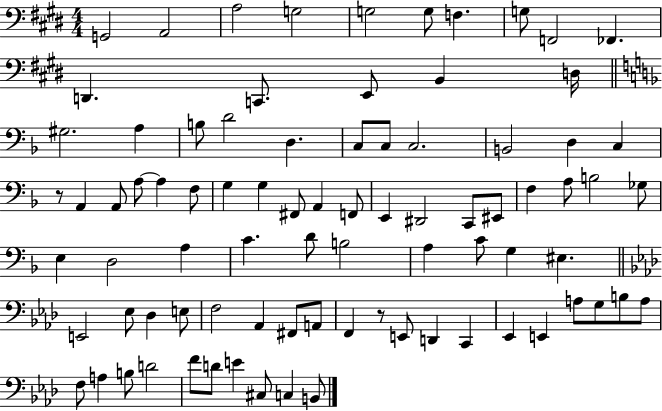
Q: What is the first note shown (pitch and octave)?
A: G2